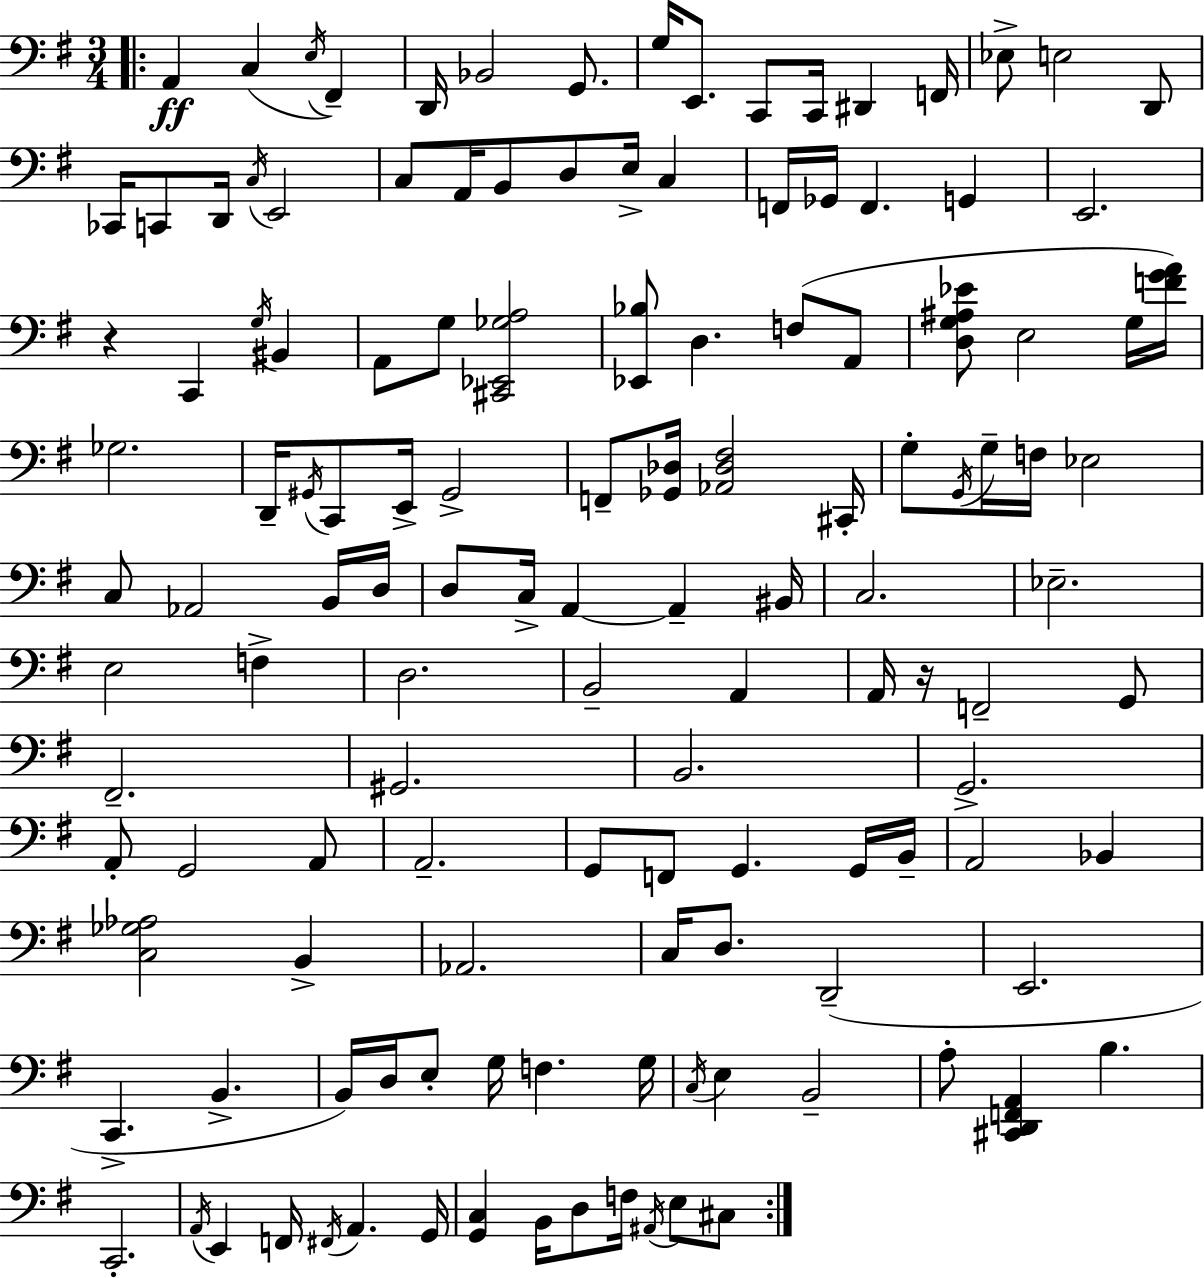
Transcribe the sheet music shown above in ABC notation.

X:1
T:
M:3/4
L:1/8
K:Em clef=bass
|: !ff!A,,2 (C,2 {/E,/2} !tenuto!F,,2) | D,,/2 _B,,4 G,,3/2 | G,/2 E,,3/2 C,, C,,/2 ^D,,2 =F,,/2 | !accent!_E, =E,4 D,, |
_C,,/2 =C,, D,,/2 {/=C,/2} E,,4 | C, A,,/2 B,, D, !accent!E,/2 C,2 | =F,,/2 _G,,/2 =F,,3 =G,,2 | E,,6 |
z2 C,,2 {/G,/2} ^B,,2 | A,, G, [^C,,_E,,_G,A,]4 | [_E,,_B,] D,3 (=F, A,, | [D,G,^A,_E] =E,4 G,/2 [=FG=A]/2) |
_G,6 | !tenuto!D,,/2 {/^G,,/2} C,, !accent!E,,/2 !accent!^G,,4 | !tenuto!=F,, [_G,,_D,]/2 [_A,,_D,^F,]4 .^C,,/2 | .G, {/G,,/2} !tenuto!G,/2 =F,/2 _E,4 |
C, _A,,4 B,,/2 D,/2 | D, !accent!C,/2 A,,2- !tenuto!A,,2 ^B,,/2 | C,6 | !tenuto!_E,6 |
E,4 !accent!=F,2 | D,6 | !tenuto!B,,4 A,,2 | A,,/2 z/2 !tenuto!=F,,4 G,, |
!tenuto!F,,6 | ^G,,6 | B,,6 | !accent!G,,6 |
.A,, G,,4 A,, | !tenuto!A,,6 | G,, =F,, G,,3 G,,/2 !tenuto!B,,/2 | A,,4 _B,,2 |
[C,_G,_A,]4 !accent!B,,2 | _A,,6 | C,/2 D,3/2 (!tenuto!D,,4 | E,,6 |
!accent!C,,3 !accent!B,,3 | B,,/2) D,/2 .E, G,/2 =F,3 G,/2 | {/C,/2} E,2 !tenuto!B,,4 | .A, [^C,,D,,=F,,A,,]2 B,3 |
.C,,6 | {/A,,/2} E,,2 =F,,/2 {/^F,,/2} A,,3 G,,/2 | [G,,C,]2 B,,/2 D, =F,/2 {/^A,,/2} E, ^C, :|